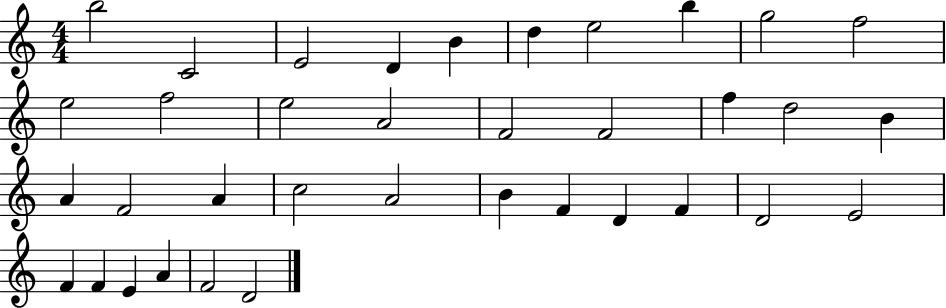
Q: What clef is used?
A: treble